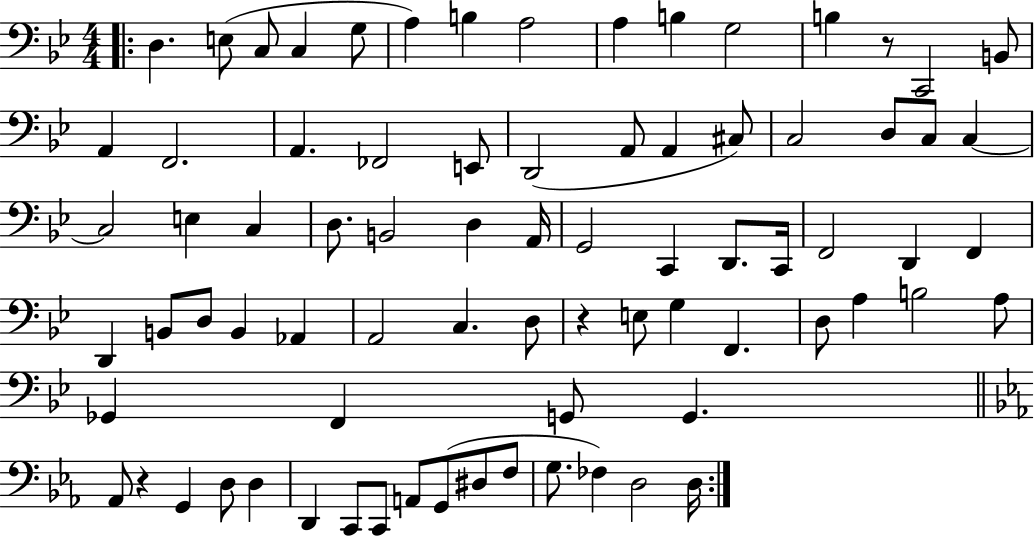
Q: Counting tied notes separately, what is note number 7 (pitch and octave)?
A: B3